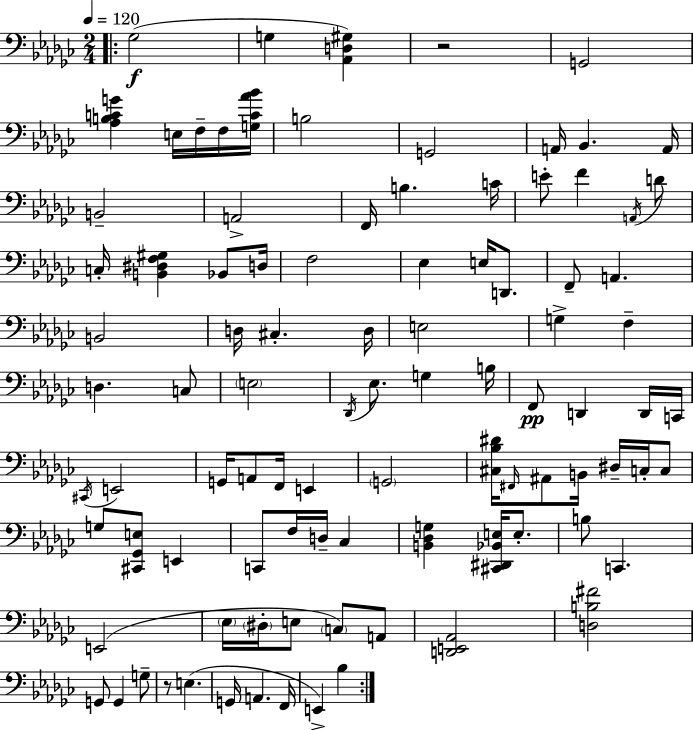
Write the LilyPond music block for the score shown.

{
  \clef bass
  \numericTimeSignature
  \time 2/4
  \key ees \minor
  \tempo 4 = 120
  \repeat volta 2 { \bar ".|:" ges2(\f | g4 <aes, d gis>4) | r2 | g,2 | \break <aes b c' g'>4 e16 f16-- f16 <g c' aes' bes'>16 | b2 | g,2 | a,16 bes,4. a,16 | \break b,2-- | a,2-> | f,16 b4. c'16 | e'8-. f'4 \acciaccatura { a,16 } d'8 | \break c16-. <b, dis f gis>4 bes,8 d16 | f2 | ees4 e16 d,8. | f,8-- a,4. | \break b,2 | d16 cis4.-. d16 | e2 | g4-> f4-- | \break d4. c8 | \parenthesize e2 | \acciaccatura { des,16 } ees8. g4 b16 | f,8\pp d,4 d,16 c,16 | \break \acciaccatura { cis,16 } e,2 | g,16 a,8 f,16 e,4 | \parenthesize g,2 | <cis bes dis'>16 \grace { fis,16 } ais,8 b,16 dis16-- c16-. c8 | \break g8 <cis, ges, e>8 e,4 | c,8 f16 d16-- ces4 | <b, des g>4 <cis, dis, bes, e>16 e8.-. | b8 c,4. | \break e,2( | \parenthesize ees16 \parenthesize dis16-. e8 \parenthesize c8) a,8 | <d, e, aes,>2 | <d b fis'>2 | \break g,8 g,4 g8-- | r8 e4.( | g,16 a,4. f,16 | e,4->) bes4 | \break }
}